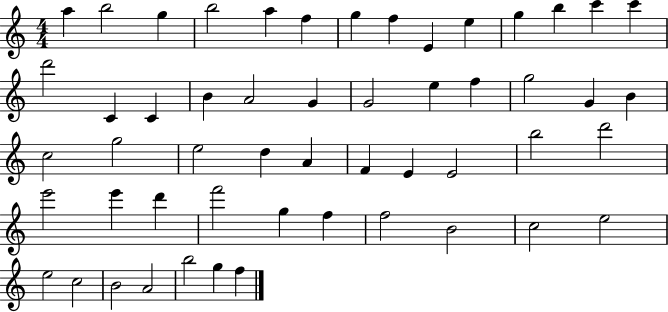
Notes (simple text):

A5/q B5/h G5/q B5/h A5/q F5/q G5/q F5/q E4/q E5/q G5/q B5/q C6/q C6/q D6/h C4/q C4/q B4/q A4/h G4/q G4/h E5/q F5/q G5/h G4/q B4/q C5/h G5/h E5/h D5/q A4/q F4/q E4/q E4/h B5/h D6/h E6/h E6/q D6/q F6/h G5/q F5/q F5/h B4/h C5/h E5/h E5/h C5/h B4/h A4/h B5/h G5/q F5/q